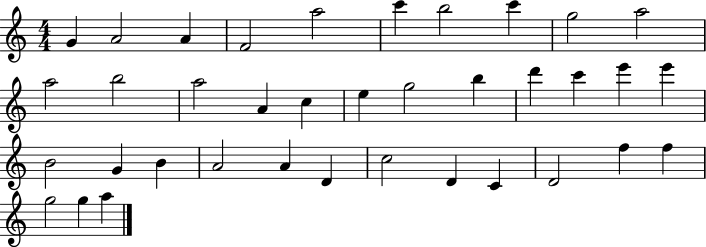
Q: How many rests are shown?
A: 0